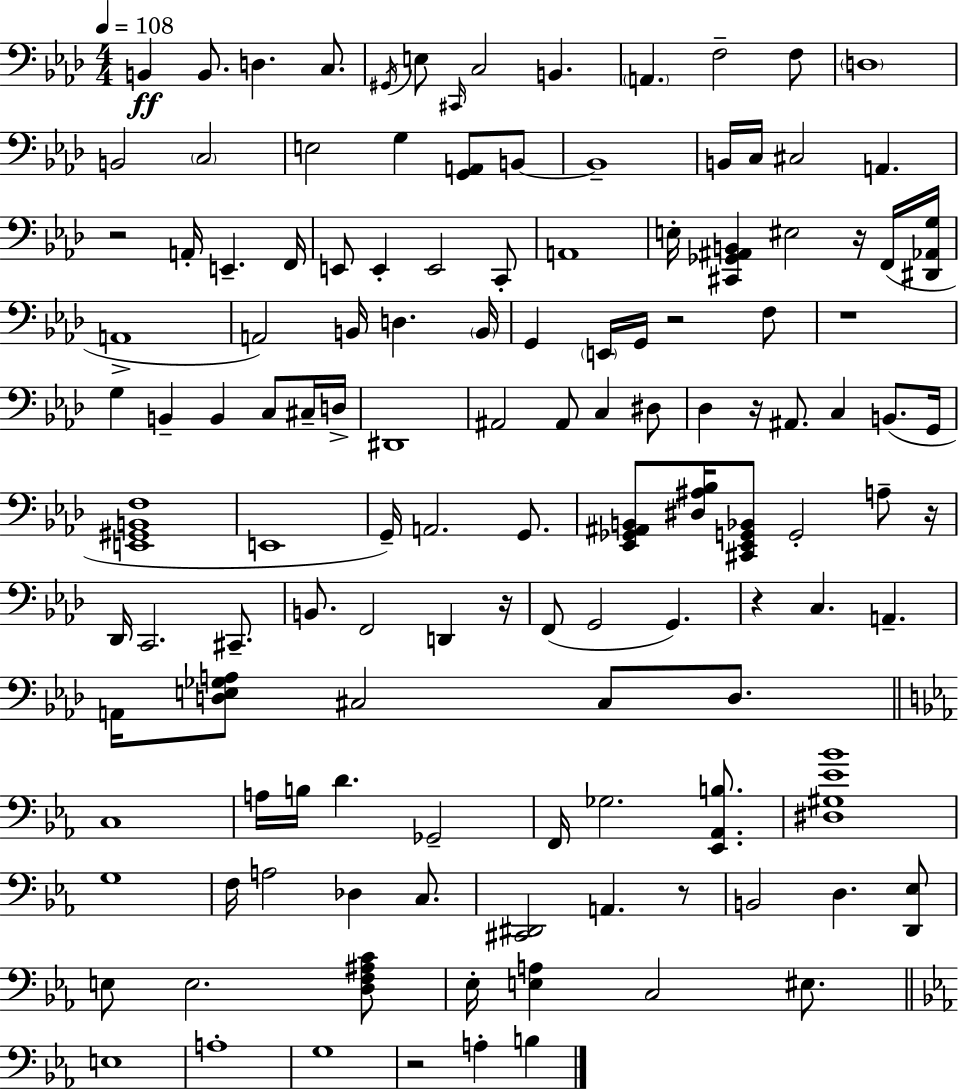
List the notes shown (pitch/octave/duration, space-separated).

B2/q B2/e. D3/q. C3/e. {G#2/s} E3/e {C#2/s} C3/h B2/q. A2/q. F3/h F3/e D3/w B2/h C3/h E3/h G3/q [G2,A2]/e B2/e B2/w B2/s C3/s C#3/h A2/q. R/h A2/s E2/q. F2/s E2/e E2/q E2/h C2/e A2/w E3/s [C#2,Gb2,A#2,B2]/q E#3/h R/s F2/s [D#2,Ab2,G3]/s A2/w A2/h B2/s D3/q. B2/s G2/q E2/s G2/s R/h F3/e R/w G3/q B2/q B2/q C3/e C#3/s D3/s D#2/w A#2/h A#2/e C3/q D#3/e Db3/q R/s A#2/e. C3/q B2/e. G2/s [E2,G#2,B2,F3]/w E2/w G2/s A2/h. G2/e. [Eb2,Gb2,A#2,B2]/e [D#3,A#3,Bb3]/s [C#2,Eb2,G2,Bb2]/e G2/h A3/e R/s Db2/s C2/h. C#2/e. B2/e. F2/h D2/q R/s F2/e G2/h G2/q. R/q C3/q. A2/q. A2/s [D3,E3,Gb3,A3]/e C#3/h C#3/e D3/e. C3/w A3/s B3/s D4/q. Gb2/h F2/s Gb3/h. [Eb2,Ab2,B3]/e. [D#3,G#3,Eb4,Bb4]/w G3/w F3/s A3/h Db3/q C3/e. [C#2,D#2]/h A2/q. R/e B2/h D3/q. [D2,Eb3]/e E3/e E3/h. [D3,F3,A#3,C4]/e Eb3/s [E3,A3]/q C3/h E#3/e. E3/w A3/w G3/w R/h A3/q B3/q